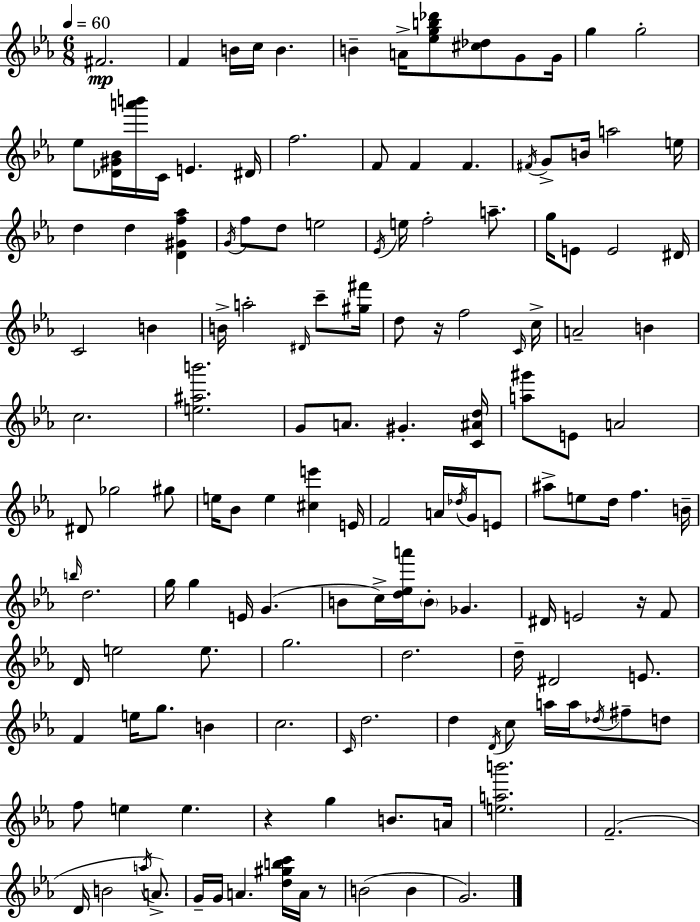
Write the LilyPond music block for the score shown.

{
  \clef treble
  \numericTimeSignature
  \time 6/8
  \key ees \major
  \tempo 4 = 60
  fis'2.\mp | f'4 b'16 c''16 b'4. | b'4-- a'16-> <ees'' g'' b'' des'''>8 <cis'' des''>8 g'8 g'16 | g''4 g''2-. | \break ees''8 <des' gis' bes'>16 <a''' b'''>16 c'16 e'4. dis'16 | f''2. | f'8 f'4 f'4. | \acciaccatura { fis'16 } g'8-> b'16 a''2 e''16 | \break d''4 d''4 <d' gis' f'' aes''>4 | \acciaccatura { g'16 } f''8 d''8 e''2 | \acciaccatura { ees'16 } e''16 f''2-. a''8.-- | g''16 e'8 e'2 dis'16 | \break c'2 b'4 | b'16-> a''2-. \grace { dis'16 } c'''8-- <gis'' fis'''>16 | d''8 r16 f''2 \grace { c'16 } c''16-> | a'2-- b'4 | \break c''2. | <e'' ais'' b'''>2. | g'8 a'8. gis'4.-. <c' ais' d''>16 | <a'' gis'''>8 e'8 a'2 | \break dis'8 ges''2 gis''8 | e''16 bes'8 e''4 <cis'' e'''>4 e'16 | f'2 a'16 \acciaccatura { des''16 } g'16 e'8 | ais''8-> e''8 d''16 f''4. b'16-- | \break \grace { b''16 } d''2. | g''16 g''4 e'16 g'4.( | b'8 c''16->) <d'' ees'' a'''>16 \parenthesize b'8-. ges'4. | dis'16 e'2 r16 f'8 | \break d'16 e''2 e''8. | g''2. | d''2. | d''16-- dis'2 e'8. | \break f'4 e''16 g''8. b'4 | c''2. | \grace { c'16 } d''2. | d''4 \acciaccatura { d'16 } c''8 a''16 a''16 \acciaccatura { des''16 } fis''8-- d''8 | \break f''8 e''4 e''4. | r4 g''4 b'8. a'16 | <e'' a'' b'''>2. | f'2.--( | \break d'16 b'2 \acciaccatura { a''16 }) a'8.-> | g'16-- g'16 a'4. <d'' gis'' b'' c'''>16 a'16 r8 | b'2( b'4 | g'2.) | \break \bar "|."
}